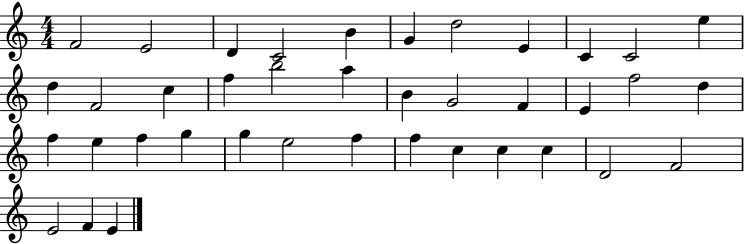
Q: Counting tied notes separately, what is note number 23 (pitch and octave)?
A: D5